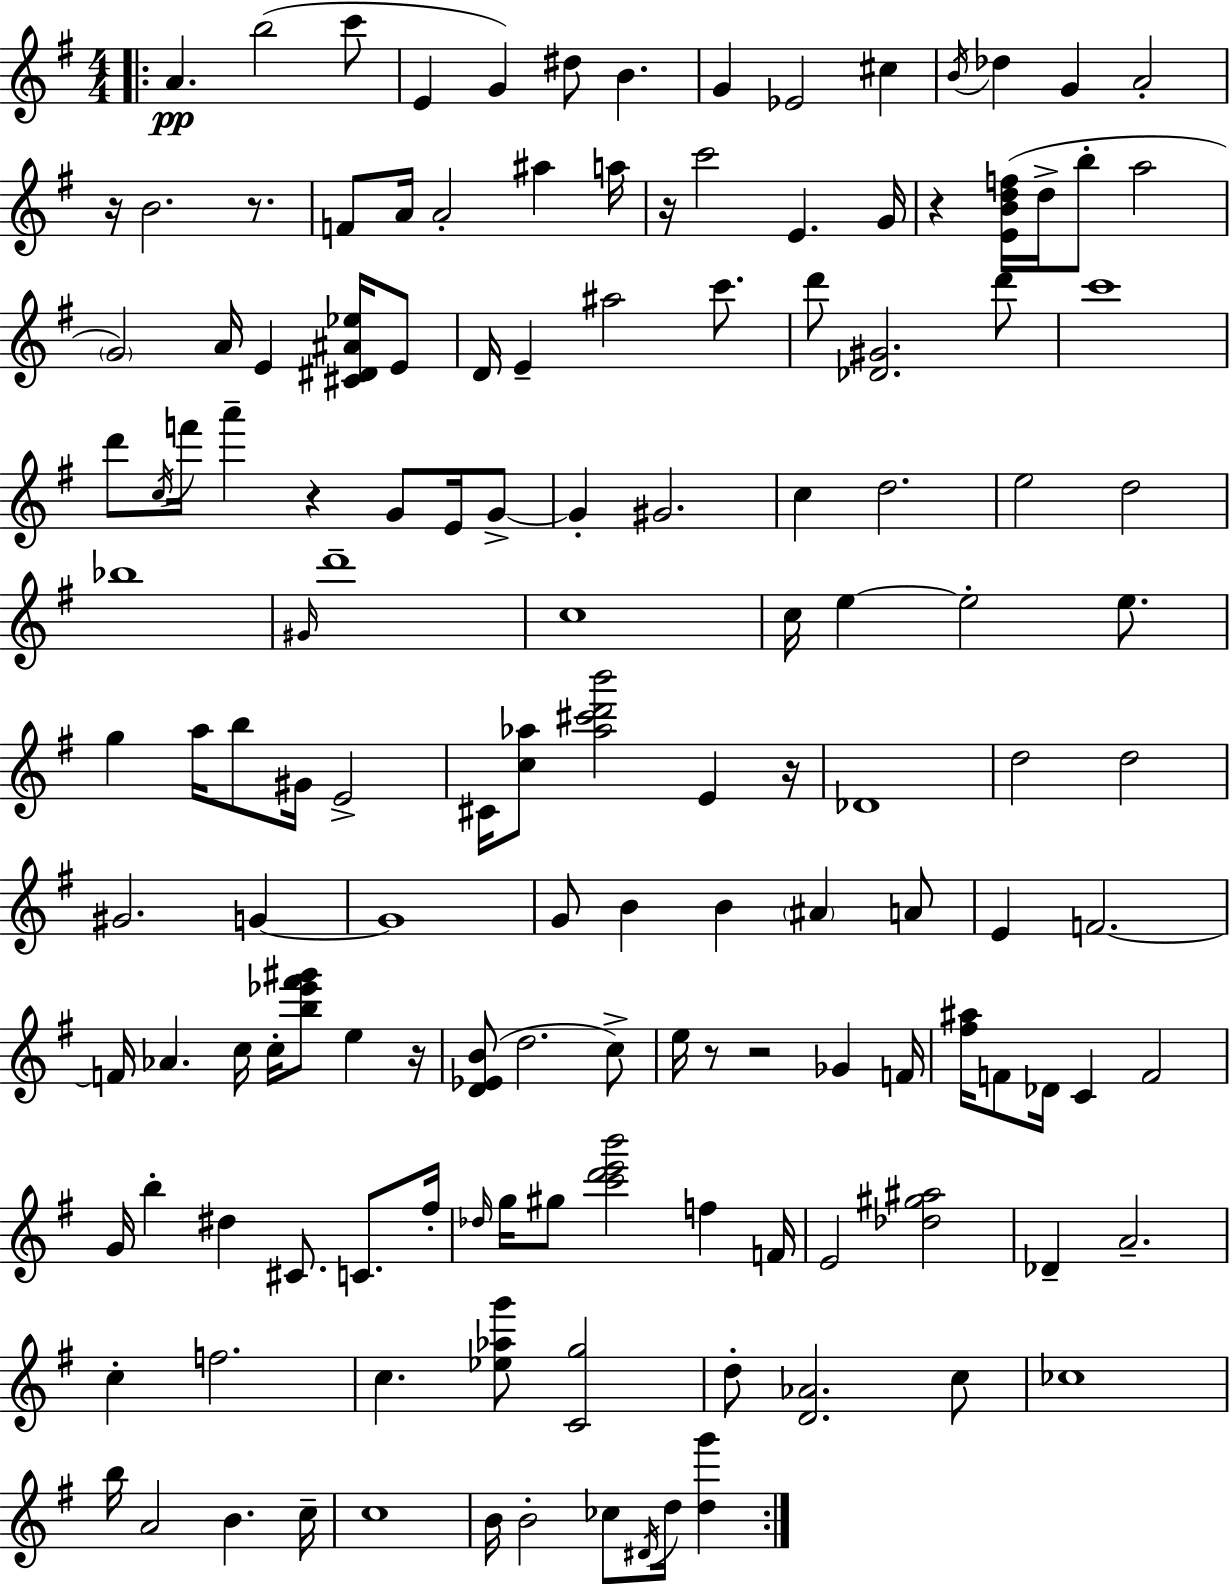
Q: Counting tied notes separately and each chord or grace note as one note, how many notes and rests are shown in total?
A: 145